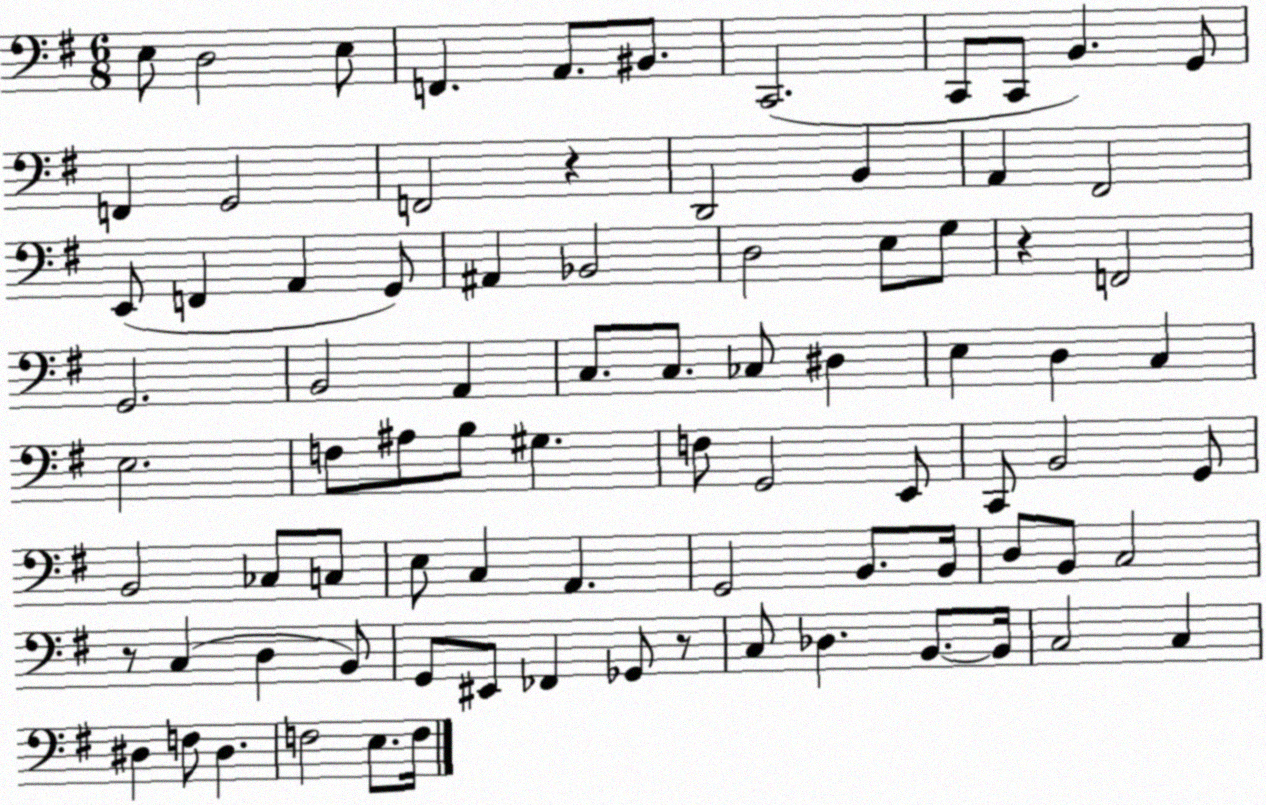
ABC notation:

X:1
T:
M:6/8
L:1/8
K:G clef=bass
E, D,4 E, | =F,,3 A,,3/2 ^B,,3/2 | (C,,6 | C,, C,, B,,3) G,, |
=F,,2 G,,4 | =F,,4 z2 | D,,4 B,,2 | A,,2 F,,4 |
(E,, =F,,2 A,,2 G,,) | ^A,,2 _B,,4 | D,4 E, G, | z2 =F,,4 |
G,,6 | B,,4 A,,2 | C,3/2 C,3/2 _C, ^D,2 | E,2 D,2 C,2 |
E,6 | =F, ^A, B, ^G,3 | =F, G,,4 E,, | C,, B,,4 G,, |
B,,4 _C, =C, | E, C,2 A,,3 | G,,4 B,,3/2 B,,/2 | D, B,, C,4 |
z (C,2 D,2 B,,) | G,, ^E,, _F,,2 _G,, z | C, _D,3 B,,3/2- B,,/2 | C,4 C,2 |
^D,2 =F, ^D,3 | =F,4 E,3/2 =F,/2 |]